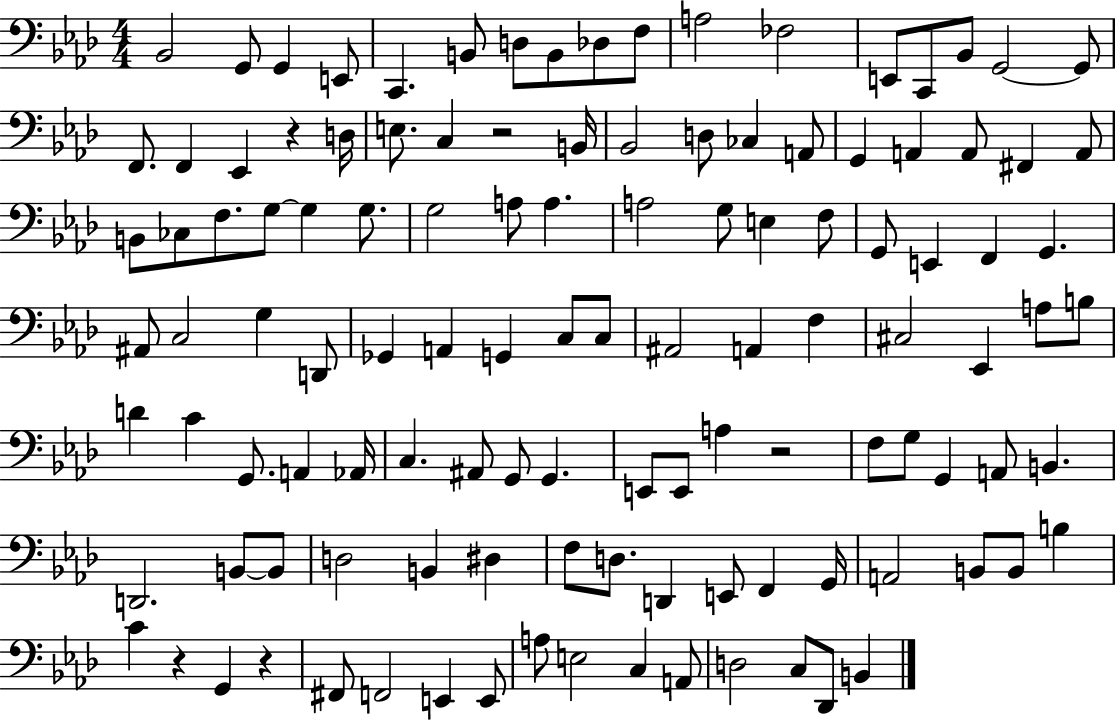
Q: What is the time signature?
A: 4/4